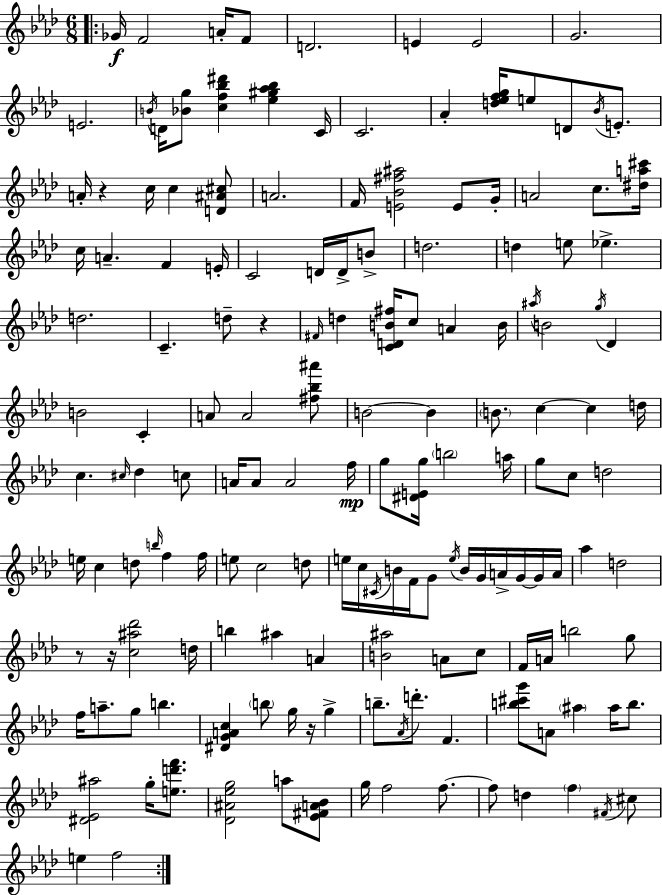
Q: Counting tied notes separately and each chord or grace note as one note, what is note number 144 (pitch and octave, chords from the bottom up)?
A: [Eb4,F#4,A4,Bb4]